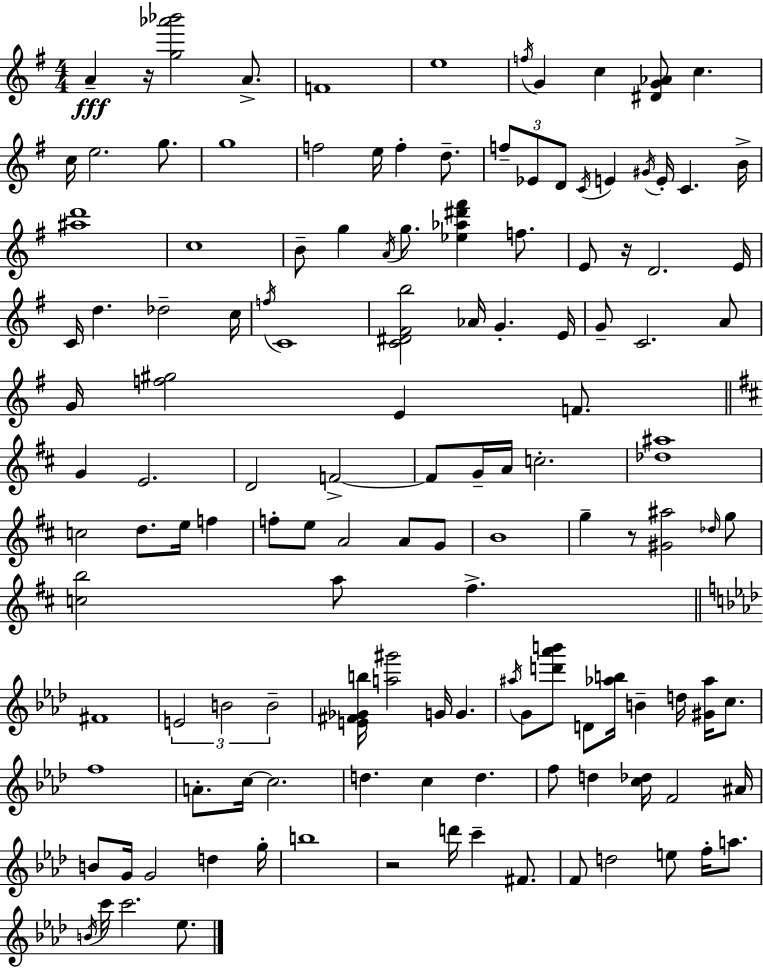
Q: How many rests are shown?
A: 4